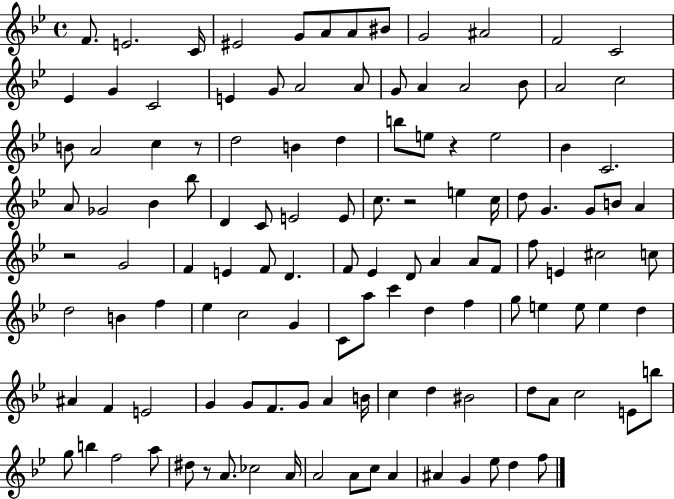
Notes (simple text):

F4/e. E4/h. C4/s E#4/h G4/e A4/e A4/e B#4/e G4/h A#4/h F4/h C4/h Eb4/q G4/q C4/h E4/q G4/e A4/h A4/e G4/e A4/q A4/h Bb4/e A4/h C5/h B4/e A4/h C5/q R/e D5/h B4/q D5/q B5/e E5/e R/q E5/h Bb4/q C4/h. A4/e Gb4/h Bb4/q Bb5/e D4/q C4/e E4/h E4/e C5/e. R/h E5/q C5/s D5/e G4/q. G4/e B4/e A4/q R/h G4/h F4/q E4/q F4/e D4/q. F4/e Eb4/q D4/e A4/q A4/e F4/e F5/e E4/q C#5/h C5/e D5/h B4/q F5/q Eb5/q C5/h G4/q C4/e A5/e C6/q D5/q F5/q G5/e E5/q E5/e E5/q D5/q A#4/q F4/q E4/h G4/q G4/e F4/e. G4/e A4/q B4/s C5/q D5/q B#4/h D5/e A4/e C5/h E4/e B5/e G5/e B5/q F5/h A5/e D#5/e R/e A4/e. Cb5/h A4/s A4/h A4/e C5/e A4/q A#4/q G4/q Eb5/e D5/q F5/e